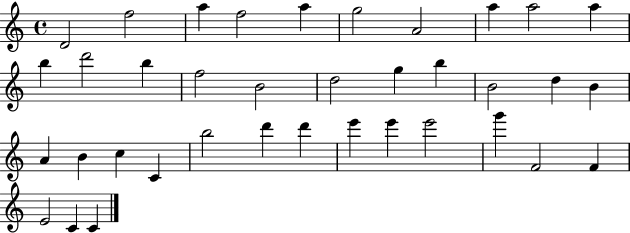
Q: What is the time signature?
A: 4/4